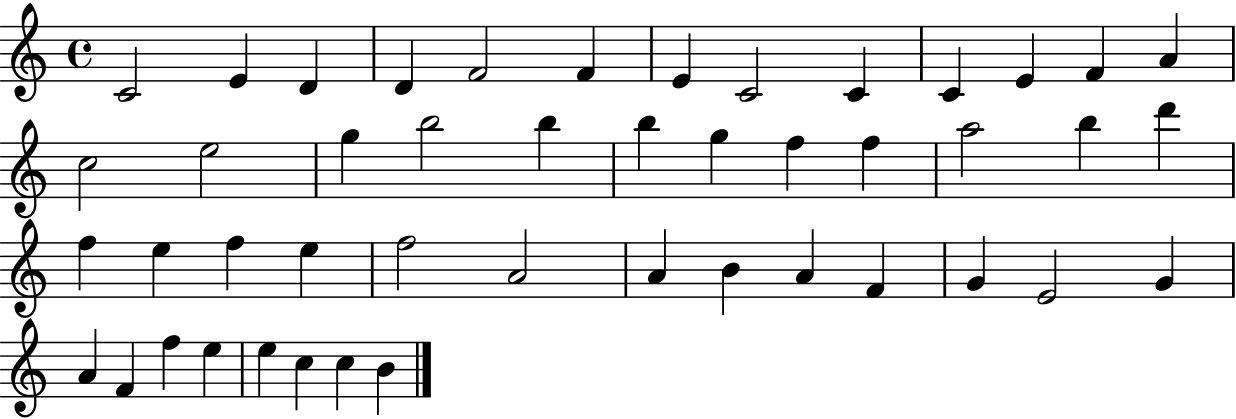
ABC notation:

X:1
T:
M:C
L:1/8
K:C
C4 E2 D2 | D2 F4 F2 | E2 C4 C2 | C2 E2 F2 A2 |
c4 e4 | g2 b4 b2 | b2 g2 f2 f2 | a4 b2 d'2 |
f2 e2 f2 e2 | f4 A4 | A2 B2 A2 F2 | G2 E4 G2 |
A2 F2 f2 e2 | e2 c2 c2 B2 |]